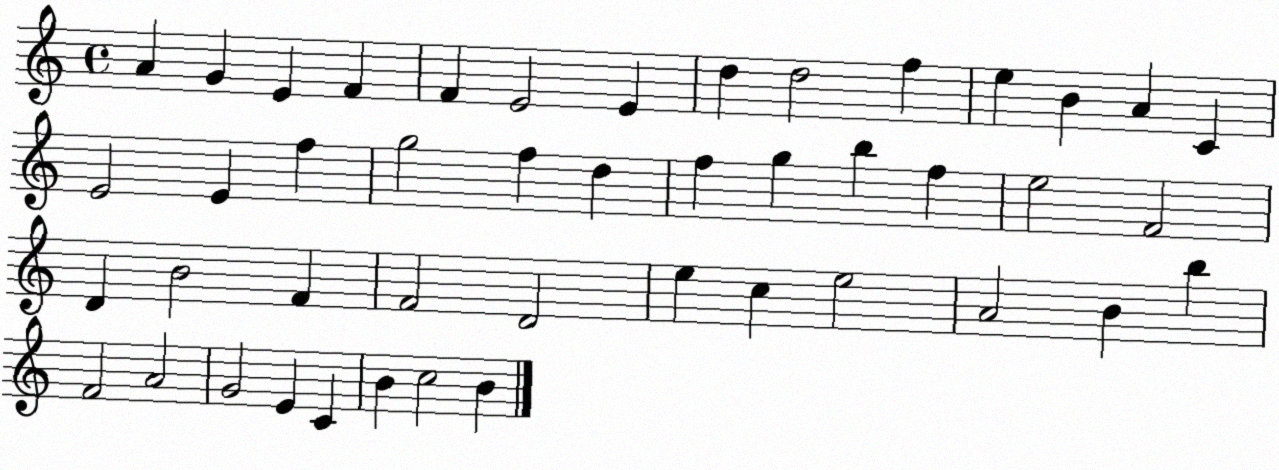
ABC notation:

X:1
T:
M:C
L:1/8
K:C
A2 G2 E2 F2 | F2 E4 E2 | d2 d4 f2 | e2 B2 A2 C2 |
E4 E2 f2 | g4 f2 d2 | f2 g2 b2 f2 | e4 F4 |
D2 B4 F2 | F4 D4 | e2 c2 e4 | A4 B2 b2 |
F4 A4 | G4 E2 C2 | B2 c4 B2 |]